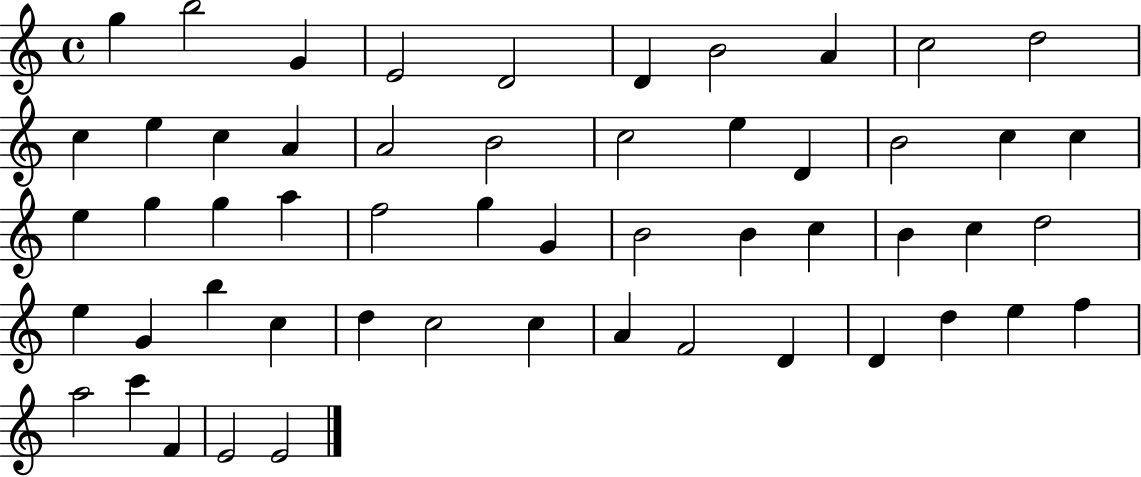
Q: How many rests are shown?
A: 0